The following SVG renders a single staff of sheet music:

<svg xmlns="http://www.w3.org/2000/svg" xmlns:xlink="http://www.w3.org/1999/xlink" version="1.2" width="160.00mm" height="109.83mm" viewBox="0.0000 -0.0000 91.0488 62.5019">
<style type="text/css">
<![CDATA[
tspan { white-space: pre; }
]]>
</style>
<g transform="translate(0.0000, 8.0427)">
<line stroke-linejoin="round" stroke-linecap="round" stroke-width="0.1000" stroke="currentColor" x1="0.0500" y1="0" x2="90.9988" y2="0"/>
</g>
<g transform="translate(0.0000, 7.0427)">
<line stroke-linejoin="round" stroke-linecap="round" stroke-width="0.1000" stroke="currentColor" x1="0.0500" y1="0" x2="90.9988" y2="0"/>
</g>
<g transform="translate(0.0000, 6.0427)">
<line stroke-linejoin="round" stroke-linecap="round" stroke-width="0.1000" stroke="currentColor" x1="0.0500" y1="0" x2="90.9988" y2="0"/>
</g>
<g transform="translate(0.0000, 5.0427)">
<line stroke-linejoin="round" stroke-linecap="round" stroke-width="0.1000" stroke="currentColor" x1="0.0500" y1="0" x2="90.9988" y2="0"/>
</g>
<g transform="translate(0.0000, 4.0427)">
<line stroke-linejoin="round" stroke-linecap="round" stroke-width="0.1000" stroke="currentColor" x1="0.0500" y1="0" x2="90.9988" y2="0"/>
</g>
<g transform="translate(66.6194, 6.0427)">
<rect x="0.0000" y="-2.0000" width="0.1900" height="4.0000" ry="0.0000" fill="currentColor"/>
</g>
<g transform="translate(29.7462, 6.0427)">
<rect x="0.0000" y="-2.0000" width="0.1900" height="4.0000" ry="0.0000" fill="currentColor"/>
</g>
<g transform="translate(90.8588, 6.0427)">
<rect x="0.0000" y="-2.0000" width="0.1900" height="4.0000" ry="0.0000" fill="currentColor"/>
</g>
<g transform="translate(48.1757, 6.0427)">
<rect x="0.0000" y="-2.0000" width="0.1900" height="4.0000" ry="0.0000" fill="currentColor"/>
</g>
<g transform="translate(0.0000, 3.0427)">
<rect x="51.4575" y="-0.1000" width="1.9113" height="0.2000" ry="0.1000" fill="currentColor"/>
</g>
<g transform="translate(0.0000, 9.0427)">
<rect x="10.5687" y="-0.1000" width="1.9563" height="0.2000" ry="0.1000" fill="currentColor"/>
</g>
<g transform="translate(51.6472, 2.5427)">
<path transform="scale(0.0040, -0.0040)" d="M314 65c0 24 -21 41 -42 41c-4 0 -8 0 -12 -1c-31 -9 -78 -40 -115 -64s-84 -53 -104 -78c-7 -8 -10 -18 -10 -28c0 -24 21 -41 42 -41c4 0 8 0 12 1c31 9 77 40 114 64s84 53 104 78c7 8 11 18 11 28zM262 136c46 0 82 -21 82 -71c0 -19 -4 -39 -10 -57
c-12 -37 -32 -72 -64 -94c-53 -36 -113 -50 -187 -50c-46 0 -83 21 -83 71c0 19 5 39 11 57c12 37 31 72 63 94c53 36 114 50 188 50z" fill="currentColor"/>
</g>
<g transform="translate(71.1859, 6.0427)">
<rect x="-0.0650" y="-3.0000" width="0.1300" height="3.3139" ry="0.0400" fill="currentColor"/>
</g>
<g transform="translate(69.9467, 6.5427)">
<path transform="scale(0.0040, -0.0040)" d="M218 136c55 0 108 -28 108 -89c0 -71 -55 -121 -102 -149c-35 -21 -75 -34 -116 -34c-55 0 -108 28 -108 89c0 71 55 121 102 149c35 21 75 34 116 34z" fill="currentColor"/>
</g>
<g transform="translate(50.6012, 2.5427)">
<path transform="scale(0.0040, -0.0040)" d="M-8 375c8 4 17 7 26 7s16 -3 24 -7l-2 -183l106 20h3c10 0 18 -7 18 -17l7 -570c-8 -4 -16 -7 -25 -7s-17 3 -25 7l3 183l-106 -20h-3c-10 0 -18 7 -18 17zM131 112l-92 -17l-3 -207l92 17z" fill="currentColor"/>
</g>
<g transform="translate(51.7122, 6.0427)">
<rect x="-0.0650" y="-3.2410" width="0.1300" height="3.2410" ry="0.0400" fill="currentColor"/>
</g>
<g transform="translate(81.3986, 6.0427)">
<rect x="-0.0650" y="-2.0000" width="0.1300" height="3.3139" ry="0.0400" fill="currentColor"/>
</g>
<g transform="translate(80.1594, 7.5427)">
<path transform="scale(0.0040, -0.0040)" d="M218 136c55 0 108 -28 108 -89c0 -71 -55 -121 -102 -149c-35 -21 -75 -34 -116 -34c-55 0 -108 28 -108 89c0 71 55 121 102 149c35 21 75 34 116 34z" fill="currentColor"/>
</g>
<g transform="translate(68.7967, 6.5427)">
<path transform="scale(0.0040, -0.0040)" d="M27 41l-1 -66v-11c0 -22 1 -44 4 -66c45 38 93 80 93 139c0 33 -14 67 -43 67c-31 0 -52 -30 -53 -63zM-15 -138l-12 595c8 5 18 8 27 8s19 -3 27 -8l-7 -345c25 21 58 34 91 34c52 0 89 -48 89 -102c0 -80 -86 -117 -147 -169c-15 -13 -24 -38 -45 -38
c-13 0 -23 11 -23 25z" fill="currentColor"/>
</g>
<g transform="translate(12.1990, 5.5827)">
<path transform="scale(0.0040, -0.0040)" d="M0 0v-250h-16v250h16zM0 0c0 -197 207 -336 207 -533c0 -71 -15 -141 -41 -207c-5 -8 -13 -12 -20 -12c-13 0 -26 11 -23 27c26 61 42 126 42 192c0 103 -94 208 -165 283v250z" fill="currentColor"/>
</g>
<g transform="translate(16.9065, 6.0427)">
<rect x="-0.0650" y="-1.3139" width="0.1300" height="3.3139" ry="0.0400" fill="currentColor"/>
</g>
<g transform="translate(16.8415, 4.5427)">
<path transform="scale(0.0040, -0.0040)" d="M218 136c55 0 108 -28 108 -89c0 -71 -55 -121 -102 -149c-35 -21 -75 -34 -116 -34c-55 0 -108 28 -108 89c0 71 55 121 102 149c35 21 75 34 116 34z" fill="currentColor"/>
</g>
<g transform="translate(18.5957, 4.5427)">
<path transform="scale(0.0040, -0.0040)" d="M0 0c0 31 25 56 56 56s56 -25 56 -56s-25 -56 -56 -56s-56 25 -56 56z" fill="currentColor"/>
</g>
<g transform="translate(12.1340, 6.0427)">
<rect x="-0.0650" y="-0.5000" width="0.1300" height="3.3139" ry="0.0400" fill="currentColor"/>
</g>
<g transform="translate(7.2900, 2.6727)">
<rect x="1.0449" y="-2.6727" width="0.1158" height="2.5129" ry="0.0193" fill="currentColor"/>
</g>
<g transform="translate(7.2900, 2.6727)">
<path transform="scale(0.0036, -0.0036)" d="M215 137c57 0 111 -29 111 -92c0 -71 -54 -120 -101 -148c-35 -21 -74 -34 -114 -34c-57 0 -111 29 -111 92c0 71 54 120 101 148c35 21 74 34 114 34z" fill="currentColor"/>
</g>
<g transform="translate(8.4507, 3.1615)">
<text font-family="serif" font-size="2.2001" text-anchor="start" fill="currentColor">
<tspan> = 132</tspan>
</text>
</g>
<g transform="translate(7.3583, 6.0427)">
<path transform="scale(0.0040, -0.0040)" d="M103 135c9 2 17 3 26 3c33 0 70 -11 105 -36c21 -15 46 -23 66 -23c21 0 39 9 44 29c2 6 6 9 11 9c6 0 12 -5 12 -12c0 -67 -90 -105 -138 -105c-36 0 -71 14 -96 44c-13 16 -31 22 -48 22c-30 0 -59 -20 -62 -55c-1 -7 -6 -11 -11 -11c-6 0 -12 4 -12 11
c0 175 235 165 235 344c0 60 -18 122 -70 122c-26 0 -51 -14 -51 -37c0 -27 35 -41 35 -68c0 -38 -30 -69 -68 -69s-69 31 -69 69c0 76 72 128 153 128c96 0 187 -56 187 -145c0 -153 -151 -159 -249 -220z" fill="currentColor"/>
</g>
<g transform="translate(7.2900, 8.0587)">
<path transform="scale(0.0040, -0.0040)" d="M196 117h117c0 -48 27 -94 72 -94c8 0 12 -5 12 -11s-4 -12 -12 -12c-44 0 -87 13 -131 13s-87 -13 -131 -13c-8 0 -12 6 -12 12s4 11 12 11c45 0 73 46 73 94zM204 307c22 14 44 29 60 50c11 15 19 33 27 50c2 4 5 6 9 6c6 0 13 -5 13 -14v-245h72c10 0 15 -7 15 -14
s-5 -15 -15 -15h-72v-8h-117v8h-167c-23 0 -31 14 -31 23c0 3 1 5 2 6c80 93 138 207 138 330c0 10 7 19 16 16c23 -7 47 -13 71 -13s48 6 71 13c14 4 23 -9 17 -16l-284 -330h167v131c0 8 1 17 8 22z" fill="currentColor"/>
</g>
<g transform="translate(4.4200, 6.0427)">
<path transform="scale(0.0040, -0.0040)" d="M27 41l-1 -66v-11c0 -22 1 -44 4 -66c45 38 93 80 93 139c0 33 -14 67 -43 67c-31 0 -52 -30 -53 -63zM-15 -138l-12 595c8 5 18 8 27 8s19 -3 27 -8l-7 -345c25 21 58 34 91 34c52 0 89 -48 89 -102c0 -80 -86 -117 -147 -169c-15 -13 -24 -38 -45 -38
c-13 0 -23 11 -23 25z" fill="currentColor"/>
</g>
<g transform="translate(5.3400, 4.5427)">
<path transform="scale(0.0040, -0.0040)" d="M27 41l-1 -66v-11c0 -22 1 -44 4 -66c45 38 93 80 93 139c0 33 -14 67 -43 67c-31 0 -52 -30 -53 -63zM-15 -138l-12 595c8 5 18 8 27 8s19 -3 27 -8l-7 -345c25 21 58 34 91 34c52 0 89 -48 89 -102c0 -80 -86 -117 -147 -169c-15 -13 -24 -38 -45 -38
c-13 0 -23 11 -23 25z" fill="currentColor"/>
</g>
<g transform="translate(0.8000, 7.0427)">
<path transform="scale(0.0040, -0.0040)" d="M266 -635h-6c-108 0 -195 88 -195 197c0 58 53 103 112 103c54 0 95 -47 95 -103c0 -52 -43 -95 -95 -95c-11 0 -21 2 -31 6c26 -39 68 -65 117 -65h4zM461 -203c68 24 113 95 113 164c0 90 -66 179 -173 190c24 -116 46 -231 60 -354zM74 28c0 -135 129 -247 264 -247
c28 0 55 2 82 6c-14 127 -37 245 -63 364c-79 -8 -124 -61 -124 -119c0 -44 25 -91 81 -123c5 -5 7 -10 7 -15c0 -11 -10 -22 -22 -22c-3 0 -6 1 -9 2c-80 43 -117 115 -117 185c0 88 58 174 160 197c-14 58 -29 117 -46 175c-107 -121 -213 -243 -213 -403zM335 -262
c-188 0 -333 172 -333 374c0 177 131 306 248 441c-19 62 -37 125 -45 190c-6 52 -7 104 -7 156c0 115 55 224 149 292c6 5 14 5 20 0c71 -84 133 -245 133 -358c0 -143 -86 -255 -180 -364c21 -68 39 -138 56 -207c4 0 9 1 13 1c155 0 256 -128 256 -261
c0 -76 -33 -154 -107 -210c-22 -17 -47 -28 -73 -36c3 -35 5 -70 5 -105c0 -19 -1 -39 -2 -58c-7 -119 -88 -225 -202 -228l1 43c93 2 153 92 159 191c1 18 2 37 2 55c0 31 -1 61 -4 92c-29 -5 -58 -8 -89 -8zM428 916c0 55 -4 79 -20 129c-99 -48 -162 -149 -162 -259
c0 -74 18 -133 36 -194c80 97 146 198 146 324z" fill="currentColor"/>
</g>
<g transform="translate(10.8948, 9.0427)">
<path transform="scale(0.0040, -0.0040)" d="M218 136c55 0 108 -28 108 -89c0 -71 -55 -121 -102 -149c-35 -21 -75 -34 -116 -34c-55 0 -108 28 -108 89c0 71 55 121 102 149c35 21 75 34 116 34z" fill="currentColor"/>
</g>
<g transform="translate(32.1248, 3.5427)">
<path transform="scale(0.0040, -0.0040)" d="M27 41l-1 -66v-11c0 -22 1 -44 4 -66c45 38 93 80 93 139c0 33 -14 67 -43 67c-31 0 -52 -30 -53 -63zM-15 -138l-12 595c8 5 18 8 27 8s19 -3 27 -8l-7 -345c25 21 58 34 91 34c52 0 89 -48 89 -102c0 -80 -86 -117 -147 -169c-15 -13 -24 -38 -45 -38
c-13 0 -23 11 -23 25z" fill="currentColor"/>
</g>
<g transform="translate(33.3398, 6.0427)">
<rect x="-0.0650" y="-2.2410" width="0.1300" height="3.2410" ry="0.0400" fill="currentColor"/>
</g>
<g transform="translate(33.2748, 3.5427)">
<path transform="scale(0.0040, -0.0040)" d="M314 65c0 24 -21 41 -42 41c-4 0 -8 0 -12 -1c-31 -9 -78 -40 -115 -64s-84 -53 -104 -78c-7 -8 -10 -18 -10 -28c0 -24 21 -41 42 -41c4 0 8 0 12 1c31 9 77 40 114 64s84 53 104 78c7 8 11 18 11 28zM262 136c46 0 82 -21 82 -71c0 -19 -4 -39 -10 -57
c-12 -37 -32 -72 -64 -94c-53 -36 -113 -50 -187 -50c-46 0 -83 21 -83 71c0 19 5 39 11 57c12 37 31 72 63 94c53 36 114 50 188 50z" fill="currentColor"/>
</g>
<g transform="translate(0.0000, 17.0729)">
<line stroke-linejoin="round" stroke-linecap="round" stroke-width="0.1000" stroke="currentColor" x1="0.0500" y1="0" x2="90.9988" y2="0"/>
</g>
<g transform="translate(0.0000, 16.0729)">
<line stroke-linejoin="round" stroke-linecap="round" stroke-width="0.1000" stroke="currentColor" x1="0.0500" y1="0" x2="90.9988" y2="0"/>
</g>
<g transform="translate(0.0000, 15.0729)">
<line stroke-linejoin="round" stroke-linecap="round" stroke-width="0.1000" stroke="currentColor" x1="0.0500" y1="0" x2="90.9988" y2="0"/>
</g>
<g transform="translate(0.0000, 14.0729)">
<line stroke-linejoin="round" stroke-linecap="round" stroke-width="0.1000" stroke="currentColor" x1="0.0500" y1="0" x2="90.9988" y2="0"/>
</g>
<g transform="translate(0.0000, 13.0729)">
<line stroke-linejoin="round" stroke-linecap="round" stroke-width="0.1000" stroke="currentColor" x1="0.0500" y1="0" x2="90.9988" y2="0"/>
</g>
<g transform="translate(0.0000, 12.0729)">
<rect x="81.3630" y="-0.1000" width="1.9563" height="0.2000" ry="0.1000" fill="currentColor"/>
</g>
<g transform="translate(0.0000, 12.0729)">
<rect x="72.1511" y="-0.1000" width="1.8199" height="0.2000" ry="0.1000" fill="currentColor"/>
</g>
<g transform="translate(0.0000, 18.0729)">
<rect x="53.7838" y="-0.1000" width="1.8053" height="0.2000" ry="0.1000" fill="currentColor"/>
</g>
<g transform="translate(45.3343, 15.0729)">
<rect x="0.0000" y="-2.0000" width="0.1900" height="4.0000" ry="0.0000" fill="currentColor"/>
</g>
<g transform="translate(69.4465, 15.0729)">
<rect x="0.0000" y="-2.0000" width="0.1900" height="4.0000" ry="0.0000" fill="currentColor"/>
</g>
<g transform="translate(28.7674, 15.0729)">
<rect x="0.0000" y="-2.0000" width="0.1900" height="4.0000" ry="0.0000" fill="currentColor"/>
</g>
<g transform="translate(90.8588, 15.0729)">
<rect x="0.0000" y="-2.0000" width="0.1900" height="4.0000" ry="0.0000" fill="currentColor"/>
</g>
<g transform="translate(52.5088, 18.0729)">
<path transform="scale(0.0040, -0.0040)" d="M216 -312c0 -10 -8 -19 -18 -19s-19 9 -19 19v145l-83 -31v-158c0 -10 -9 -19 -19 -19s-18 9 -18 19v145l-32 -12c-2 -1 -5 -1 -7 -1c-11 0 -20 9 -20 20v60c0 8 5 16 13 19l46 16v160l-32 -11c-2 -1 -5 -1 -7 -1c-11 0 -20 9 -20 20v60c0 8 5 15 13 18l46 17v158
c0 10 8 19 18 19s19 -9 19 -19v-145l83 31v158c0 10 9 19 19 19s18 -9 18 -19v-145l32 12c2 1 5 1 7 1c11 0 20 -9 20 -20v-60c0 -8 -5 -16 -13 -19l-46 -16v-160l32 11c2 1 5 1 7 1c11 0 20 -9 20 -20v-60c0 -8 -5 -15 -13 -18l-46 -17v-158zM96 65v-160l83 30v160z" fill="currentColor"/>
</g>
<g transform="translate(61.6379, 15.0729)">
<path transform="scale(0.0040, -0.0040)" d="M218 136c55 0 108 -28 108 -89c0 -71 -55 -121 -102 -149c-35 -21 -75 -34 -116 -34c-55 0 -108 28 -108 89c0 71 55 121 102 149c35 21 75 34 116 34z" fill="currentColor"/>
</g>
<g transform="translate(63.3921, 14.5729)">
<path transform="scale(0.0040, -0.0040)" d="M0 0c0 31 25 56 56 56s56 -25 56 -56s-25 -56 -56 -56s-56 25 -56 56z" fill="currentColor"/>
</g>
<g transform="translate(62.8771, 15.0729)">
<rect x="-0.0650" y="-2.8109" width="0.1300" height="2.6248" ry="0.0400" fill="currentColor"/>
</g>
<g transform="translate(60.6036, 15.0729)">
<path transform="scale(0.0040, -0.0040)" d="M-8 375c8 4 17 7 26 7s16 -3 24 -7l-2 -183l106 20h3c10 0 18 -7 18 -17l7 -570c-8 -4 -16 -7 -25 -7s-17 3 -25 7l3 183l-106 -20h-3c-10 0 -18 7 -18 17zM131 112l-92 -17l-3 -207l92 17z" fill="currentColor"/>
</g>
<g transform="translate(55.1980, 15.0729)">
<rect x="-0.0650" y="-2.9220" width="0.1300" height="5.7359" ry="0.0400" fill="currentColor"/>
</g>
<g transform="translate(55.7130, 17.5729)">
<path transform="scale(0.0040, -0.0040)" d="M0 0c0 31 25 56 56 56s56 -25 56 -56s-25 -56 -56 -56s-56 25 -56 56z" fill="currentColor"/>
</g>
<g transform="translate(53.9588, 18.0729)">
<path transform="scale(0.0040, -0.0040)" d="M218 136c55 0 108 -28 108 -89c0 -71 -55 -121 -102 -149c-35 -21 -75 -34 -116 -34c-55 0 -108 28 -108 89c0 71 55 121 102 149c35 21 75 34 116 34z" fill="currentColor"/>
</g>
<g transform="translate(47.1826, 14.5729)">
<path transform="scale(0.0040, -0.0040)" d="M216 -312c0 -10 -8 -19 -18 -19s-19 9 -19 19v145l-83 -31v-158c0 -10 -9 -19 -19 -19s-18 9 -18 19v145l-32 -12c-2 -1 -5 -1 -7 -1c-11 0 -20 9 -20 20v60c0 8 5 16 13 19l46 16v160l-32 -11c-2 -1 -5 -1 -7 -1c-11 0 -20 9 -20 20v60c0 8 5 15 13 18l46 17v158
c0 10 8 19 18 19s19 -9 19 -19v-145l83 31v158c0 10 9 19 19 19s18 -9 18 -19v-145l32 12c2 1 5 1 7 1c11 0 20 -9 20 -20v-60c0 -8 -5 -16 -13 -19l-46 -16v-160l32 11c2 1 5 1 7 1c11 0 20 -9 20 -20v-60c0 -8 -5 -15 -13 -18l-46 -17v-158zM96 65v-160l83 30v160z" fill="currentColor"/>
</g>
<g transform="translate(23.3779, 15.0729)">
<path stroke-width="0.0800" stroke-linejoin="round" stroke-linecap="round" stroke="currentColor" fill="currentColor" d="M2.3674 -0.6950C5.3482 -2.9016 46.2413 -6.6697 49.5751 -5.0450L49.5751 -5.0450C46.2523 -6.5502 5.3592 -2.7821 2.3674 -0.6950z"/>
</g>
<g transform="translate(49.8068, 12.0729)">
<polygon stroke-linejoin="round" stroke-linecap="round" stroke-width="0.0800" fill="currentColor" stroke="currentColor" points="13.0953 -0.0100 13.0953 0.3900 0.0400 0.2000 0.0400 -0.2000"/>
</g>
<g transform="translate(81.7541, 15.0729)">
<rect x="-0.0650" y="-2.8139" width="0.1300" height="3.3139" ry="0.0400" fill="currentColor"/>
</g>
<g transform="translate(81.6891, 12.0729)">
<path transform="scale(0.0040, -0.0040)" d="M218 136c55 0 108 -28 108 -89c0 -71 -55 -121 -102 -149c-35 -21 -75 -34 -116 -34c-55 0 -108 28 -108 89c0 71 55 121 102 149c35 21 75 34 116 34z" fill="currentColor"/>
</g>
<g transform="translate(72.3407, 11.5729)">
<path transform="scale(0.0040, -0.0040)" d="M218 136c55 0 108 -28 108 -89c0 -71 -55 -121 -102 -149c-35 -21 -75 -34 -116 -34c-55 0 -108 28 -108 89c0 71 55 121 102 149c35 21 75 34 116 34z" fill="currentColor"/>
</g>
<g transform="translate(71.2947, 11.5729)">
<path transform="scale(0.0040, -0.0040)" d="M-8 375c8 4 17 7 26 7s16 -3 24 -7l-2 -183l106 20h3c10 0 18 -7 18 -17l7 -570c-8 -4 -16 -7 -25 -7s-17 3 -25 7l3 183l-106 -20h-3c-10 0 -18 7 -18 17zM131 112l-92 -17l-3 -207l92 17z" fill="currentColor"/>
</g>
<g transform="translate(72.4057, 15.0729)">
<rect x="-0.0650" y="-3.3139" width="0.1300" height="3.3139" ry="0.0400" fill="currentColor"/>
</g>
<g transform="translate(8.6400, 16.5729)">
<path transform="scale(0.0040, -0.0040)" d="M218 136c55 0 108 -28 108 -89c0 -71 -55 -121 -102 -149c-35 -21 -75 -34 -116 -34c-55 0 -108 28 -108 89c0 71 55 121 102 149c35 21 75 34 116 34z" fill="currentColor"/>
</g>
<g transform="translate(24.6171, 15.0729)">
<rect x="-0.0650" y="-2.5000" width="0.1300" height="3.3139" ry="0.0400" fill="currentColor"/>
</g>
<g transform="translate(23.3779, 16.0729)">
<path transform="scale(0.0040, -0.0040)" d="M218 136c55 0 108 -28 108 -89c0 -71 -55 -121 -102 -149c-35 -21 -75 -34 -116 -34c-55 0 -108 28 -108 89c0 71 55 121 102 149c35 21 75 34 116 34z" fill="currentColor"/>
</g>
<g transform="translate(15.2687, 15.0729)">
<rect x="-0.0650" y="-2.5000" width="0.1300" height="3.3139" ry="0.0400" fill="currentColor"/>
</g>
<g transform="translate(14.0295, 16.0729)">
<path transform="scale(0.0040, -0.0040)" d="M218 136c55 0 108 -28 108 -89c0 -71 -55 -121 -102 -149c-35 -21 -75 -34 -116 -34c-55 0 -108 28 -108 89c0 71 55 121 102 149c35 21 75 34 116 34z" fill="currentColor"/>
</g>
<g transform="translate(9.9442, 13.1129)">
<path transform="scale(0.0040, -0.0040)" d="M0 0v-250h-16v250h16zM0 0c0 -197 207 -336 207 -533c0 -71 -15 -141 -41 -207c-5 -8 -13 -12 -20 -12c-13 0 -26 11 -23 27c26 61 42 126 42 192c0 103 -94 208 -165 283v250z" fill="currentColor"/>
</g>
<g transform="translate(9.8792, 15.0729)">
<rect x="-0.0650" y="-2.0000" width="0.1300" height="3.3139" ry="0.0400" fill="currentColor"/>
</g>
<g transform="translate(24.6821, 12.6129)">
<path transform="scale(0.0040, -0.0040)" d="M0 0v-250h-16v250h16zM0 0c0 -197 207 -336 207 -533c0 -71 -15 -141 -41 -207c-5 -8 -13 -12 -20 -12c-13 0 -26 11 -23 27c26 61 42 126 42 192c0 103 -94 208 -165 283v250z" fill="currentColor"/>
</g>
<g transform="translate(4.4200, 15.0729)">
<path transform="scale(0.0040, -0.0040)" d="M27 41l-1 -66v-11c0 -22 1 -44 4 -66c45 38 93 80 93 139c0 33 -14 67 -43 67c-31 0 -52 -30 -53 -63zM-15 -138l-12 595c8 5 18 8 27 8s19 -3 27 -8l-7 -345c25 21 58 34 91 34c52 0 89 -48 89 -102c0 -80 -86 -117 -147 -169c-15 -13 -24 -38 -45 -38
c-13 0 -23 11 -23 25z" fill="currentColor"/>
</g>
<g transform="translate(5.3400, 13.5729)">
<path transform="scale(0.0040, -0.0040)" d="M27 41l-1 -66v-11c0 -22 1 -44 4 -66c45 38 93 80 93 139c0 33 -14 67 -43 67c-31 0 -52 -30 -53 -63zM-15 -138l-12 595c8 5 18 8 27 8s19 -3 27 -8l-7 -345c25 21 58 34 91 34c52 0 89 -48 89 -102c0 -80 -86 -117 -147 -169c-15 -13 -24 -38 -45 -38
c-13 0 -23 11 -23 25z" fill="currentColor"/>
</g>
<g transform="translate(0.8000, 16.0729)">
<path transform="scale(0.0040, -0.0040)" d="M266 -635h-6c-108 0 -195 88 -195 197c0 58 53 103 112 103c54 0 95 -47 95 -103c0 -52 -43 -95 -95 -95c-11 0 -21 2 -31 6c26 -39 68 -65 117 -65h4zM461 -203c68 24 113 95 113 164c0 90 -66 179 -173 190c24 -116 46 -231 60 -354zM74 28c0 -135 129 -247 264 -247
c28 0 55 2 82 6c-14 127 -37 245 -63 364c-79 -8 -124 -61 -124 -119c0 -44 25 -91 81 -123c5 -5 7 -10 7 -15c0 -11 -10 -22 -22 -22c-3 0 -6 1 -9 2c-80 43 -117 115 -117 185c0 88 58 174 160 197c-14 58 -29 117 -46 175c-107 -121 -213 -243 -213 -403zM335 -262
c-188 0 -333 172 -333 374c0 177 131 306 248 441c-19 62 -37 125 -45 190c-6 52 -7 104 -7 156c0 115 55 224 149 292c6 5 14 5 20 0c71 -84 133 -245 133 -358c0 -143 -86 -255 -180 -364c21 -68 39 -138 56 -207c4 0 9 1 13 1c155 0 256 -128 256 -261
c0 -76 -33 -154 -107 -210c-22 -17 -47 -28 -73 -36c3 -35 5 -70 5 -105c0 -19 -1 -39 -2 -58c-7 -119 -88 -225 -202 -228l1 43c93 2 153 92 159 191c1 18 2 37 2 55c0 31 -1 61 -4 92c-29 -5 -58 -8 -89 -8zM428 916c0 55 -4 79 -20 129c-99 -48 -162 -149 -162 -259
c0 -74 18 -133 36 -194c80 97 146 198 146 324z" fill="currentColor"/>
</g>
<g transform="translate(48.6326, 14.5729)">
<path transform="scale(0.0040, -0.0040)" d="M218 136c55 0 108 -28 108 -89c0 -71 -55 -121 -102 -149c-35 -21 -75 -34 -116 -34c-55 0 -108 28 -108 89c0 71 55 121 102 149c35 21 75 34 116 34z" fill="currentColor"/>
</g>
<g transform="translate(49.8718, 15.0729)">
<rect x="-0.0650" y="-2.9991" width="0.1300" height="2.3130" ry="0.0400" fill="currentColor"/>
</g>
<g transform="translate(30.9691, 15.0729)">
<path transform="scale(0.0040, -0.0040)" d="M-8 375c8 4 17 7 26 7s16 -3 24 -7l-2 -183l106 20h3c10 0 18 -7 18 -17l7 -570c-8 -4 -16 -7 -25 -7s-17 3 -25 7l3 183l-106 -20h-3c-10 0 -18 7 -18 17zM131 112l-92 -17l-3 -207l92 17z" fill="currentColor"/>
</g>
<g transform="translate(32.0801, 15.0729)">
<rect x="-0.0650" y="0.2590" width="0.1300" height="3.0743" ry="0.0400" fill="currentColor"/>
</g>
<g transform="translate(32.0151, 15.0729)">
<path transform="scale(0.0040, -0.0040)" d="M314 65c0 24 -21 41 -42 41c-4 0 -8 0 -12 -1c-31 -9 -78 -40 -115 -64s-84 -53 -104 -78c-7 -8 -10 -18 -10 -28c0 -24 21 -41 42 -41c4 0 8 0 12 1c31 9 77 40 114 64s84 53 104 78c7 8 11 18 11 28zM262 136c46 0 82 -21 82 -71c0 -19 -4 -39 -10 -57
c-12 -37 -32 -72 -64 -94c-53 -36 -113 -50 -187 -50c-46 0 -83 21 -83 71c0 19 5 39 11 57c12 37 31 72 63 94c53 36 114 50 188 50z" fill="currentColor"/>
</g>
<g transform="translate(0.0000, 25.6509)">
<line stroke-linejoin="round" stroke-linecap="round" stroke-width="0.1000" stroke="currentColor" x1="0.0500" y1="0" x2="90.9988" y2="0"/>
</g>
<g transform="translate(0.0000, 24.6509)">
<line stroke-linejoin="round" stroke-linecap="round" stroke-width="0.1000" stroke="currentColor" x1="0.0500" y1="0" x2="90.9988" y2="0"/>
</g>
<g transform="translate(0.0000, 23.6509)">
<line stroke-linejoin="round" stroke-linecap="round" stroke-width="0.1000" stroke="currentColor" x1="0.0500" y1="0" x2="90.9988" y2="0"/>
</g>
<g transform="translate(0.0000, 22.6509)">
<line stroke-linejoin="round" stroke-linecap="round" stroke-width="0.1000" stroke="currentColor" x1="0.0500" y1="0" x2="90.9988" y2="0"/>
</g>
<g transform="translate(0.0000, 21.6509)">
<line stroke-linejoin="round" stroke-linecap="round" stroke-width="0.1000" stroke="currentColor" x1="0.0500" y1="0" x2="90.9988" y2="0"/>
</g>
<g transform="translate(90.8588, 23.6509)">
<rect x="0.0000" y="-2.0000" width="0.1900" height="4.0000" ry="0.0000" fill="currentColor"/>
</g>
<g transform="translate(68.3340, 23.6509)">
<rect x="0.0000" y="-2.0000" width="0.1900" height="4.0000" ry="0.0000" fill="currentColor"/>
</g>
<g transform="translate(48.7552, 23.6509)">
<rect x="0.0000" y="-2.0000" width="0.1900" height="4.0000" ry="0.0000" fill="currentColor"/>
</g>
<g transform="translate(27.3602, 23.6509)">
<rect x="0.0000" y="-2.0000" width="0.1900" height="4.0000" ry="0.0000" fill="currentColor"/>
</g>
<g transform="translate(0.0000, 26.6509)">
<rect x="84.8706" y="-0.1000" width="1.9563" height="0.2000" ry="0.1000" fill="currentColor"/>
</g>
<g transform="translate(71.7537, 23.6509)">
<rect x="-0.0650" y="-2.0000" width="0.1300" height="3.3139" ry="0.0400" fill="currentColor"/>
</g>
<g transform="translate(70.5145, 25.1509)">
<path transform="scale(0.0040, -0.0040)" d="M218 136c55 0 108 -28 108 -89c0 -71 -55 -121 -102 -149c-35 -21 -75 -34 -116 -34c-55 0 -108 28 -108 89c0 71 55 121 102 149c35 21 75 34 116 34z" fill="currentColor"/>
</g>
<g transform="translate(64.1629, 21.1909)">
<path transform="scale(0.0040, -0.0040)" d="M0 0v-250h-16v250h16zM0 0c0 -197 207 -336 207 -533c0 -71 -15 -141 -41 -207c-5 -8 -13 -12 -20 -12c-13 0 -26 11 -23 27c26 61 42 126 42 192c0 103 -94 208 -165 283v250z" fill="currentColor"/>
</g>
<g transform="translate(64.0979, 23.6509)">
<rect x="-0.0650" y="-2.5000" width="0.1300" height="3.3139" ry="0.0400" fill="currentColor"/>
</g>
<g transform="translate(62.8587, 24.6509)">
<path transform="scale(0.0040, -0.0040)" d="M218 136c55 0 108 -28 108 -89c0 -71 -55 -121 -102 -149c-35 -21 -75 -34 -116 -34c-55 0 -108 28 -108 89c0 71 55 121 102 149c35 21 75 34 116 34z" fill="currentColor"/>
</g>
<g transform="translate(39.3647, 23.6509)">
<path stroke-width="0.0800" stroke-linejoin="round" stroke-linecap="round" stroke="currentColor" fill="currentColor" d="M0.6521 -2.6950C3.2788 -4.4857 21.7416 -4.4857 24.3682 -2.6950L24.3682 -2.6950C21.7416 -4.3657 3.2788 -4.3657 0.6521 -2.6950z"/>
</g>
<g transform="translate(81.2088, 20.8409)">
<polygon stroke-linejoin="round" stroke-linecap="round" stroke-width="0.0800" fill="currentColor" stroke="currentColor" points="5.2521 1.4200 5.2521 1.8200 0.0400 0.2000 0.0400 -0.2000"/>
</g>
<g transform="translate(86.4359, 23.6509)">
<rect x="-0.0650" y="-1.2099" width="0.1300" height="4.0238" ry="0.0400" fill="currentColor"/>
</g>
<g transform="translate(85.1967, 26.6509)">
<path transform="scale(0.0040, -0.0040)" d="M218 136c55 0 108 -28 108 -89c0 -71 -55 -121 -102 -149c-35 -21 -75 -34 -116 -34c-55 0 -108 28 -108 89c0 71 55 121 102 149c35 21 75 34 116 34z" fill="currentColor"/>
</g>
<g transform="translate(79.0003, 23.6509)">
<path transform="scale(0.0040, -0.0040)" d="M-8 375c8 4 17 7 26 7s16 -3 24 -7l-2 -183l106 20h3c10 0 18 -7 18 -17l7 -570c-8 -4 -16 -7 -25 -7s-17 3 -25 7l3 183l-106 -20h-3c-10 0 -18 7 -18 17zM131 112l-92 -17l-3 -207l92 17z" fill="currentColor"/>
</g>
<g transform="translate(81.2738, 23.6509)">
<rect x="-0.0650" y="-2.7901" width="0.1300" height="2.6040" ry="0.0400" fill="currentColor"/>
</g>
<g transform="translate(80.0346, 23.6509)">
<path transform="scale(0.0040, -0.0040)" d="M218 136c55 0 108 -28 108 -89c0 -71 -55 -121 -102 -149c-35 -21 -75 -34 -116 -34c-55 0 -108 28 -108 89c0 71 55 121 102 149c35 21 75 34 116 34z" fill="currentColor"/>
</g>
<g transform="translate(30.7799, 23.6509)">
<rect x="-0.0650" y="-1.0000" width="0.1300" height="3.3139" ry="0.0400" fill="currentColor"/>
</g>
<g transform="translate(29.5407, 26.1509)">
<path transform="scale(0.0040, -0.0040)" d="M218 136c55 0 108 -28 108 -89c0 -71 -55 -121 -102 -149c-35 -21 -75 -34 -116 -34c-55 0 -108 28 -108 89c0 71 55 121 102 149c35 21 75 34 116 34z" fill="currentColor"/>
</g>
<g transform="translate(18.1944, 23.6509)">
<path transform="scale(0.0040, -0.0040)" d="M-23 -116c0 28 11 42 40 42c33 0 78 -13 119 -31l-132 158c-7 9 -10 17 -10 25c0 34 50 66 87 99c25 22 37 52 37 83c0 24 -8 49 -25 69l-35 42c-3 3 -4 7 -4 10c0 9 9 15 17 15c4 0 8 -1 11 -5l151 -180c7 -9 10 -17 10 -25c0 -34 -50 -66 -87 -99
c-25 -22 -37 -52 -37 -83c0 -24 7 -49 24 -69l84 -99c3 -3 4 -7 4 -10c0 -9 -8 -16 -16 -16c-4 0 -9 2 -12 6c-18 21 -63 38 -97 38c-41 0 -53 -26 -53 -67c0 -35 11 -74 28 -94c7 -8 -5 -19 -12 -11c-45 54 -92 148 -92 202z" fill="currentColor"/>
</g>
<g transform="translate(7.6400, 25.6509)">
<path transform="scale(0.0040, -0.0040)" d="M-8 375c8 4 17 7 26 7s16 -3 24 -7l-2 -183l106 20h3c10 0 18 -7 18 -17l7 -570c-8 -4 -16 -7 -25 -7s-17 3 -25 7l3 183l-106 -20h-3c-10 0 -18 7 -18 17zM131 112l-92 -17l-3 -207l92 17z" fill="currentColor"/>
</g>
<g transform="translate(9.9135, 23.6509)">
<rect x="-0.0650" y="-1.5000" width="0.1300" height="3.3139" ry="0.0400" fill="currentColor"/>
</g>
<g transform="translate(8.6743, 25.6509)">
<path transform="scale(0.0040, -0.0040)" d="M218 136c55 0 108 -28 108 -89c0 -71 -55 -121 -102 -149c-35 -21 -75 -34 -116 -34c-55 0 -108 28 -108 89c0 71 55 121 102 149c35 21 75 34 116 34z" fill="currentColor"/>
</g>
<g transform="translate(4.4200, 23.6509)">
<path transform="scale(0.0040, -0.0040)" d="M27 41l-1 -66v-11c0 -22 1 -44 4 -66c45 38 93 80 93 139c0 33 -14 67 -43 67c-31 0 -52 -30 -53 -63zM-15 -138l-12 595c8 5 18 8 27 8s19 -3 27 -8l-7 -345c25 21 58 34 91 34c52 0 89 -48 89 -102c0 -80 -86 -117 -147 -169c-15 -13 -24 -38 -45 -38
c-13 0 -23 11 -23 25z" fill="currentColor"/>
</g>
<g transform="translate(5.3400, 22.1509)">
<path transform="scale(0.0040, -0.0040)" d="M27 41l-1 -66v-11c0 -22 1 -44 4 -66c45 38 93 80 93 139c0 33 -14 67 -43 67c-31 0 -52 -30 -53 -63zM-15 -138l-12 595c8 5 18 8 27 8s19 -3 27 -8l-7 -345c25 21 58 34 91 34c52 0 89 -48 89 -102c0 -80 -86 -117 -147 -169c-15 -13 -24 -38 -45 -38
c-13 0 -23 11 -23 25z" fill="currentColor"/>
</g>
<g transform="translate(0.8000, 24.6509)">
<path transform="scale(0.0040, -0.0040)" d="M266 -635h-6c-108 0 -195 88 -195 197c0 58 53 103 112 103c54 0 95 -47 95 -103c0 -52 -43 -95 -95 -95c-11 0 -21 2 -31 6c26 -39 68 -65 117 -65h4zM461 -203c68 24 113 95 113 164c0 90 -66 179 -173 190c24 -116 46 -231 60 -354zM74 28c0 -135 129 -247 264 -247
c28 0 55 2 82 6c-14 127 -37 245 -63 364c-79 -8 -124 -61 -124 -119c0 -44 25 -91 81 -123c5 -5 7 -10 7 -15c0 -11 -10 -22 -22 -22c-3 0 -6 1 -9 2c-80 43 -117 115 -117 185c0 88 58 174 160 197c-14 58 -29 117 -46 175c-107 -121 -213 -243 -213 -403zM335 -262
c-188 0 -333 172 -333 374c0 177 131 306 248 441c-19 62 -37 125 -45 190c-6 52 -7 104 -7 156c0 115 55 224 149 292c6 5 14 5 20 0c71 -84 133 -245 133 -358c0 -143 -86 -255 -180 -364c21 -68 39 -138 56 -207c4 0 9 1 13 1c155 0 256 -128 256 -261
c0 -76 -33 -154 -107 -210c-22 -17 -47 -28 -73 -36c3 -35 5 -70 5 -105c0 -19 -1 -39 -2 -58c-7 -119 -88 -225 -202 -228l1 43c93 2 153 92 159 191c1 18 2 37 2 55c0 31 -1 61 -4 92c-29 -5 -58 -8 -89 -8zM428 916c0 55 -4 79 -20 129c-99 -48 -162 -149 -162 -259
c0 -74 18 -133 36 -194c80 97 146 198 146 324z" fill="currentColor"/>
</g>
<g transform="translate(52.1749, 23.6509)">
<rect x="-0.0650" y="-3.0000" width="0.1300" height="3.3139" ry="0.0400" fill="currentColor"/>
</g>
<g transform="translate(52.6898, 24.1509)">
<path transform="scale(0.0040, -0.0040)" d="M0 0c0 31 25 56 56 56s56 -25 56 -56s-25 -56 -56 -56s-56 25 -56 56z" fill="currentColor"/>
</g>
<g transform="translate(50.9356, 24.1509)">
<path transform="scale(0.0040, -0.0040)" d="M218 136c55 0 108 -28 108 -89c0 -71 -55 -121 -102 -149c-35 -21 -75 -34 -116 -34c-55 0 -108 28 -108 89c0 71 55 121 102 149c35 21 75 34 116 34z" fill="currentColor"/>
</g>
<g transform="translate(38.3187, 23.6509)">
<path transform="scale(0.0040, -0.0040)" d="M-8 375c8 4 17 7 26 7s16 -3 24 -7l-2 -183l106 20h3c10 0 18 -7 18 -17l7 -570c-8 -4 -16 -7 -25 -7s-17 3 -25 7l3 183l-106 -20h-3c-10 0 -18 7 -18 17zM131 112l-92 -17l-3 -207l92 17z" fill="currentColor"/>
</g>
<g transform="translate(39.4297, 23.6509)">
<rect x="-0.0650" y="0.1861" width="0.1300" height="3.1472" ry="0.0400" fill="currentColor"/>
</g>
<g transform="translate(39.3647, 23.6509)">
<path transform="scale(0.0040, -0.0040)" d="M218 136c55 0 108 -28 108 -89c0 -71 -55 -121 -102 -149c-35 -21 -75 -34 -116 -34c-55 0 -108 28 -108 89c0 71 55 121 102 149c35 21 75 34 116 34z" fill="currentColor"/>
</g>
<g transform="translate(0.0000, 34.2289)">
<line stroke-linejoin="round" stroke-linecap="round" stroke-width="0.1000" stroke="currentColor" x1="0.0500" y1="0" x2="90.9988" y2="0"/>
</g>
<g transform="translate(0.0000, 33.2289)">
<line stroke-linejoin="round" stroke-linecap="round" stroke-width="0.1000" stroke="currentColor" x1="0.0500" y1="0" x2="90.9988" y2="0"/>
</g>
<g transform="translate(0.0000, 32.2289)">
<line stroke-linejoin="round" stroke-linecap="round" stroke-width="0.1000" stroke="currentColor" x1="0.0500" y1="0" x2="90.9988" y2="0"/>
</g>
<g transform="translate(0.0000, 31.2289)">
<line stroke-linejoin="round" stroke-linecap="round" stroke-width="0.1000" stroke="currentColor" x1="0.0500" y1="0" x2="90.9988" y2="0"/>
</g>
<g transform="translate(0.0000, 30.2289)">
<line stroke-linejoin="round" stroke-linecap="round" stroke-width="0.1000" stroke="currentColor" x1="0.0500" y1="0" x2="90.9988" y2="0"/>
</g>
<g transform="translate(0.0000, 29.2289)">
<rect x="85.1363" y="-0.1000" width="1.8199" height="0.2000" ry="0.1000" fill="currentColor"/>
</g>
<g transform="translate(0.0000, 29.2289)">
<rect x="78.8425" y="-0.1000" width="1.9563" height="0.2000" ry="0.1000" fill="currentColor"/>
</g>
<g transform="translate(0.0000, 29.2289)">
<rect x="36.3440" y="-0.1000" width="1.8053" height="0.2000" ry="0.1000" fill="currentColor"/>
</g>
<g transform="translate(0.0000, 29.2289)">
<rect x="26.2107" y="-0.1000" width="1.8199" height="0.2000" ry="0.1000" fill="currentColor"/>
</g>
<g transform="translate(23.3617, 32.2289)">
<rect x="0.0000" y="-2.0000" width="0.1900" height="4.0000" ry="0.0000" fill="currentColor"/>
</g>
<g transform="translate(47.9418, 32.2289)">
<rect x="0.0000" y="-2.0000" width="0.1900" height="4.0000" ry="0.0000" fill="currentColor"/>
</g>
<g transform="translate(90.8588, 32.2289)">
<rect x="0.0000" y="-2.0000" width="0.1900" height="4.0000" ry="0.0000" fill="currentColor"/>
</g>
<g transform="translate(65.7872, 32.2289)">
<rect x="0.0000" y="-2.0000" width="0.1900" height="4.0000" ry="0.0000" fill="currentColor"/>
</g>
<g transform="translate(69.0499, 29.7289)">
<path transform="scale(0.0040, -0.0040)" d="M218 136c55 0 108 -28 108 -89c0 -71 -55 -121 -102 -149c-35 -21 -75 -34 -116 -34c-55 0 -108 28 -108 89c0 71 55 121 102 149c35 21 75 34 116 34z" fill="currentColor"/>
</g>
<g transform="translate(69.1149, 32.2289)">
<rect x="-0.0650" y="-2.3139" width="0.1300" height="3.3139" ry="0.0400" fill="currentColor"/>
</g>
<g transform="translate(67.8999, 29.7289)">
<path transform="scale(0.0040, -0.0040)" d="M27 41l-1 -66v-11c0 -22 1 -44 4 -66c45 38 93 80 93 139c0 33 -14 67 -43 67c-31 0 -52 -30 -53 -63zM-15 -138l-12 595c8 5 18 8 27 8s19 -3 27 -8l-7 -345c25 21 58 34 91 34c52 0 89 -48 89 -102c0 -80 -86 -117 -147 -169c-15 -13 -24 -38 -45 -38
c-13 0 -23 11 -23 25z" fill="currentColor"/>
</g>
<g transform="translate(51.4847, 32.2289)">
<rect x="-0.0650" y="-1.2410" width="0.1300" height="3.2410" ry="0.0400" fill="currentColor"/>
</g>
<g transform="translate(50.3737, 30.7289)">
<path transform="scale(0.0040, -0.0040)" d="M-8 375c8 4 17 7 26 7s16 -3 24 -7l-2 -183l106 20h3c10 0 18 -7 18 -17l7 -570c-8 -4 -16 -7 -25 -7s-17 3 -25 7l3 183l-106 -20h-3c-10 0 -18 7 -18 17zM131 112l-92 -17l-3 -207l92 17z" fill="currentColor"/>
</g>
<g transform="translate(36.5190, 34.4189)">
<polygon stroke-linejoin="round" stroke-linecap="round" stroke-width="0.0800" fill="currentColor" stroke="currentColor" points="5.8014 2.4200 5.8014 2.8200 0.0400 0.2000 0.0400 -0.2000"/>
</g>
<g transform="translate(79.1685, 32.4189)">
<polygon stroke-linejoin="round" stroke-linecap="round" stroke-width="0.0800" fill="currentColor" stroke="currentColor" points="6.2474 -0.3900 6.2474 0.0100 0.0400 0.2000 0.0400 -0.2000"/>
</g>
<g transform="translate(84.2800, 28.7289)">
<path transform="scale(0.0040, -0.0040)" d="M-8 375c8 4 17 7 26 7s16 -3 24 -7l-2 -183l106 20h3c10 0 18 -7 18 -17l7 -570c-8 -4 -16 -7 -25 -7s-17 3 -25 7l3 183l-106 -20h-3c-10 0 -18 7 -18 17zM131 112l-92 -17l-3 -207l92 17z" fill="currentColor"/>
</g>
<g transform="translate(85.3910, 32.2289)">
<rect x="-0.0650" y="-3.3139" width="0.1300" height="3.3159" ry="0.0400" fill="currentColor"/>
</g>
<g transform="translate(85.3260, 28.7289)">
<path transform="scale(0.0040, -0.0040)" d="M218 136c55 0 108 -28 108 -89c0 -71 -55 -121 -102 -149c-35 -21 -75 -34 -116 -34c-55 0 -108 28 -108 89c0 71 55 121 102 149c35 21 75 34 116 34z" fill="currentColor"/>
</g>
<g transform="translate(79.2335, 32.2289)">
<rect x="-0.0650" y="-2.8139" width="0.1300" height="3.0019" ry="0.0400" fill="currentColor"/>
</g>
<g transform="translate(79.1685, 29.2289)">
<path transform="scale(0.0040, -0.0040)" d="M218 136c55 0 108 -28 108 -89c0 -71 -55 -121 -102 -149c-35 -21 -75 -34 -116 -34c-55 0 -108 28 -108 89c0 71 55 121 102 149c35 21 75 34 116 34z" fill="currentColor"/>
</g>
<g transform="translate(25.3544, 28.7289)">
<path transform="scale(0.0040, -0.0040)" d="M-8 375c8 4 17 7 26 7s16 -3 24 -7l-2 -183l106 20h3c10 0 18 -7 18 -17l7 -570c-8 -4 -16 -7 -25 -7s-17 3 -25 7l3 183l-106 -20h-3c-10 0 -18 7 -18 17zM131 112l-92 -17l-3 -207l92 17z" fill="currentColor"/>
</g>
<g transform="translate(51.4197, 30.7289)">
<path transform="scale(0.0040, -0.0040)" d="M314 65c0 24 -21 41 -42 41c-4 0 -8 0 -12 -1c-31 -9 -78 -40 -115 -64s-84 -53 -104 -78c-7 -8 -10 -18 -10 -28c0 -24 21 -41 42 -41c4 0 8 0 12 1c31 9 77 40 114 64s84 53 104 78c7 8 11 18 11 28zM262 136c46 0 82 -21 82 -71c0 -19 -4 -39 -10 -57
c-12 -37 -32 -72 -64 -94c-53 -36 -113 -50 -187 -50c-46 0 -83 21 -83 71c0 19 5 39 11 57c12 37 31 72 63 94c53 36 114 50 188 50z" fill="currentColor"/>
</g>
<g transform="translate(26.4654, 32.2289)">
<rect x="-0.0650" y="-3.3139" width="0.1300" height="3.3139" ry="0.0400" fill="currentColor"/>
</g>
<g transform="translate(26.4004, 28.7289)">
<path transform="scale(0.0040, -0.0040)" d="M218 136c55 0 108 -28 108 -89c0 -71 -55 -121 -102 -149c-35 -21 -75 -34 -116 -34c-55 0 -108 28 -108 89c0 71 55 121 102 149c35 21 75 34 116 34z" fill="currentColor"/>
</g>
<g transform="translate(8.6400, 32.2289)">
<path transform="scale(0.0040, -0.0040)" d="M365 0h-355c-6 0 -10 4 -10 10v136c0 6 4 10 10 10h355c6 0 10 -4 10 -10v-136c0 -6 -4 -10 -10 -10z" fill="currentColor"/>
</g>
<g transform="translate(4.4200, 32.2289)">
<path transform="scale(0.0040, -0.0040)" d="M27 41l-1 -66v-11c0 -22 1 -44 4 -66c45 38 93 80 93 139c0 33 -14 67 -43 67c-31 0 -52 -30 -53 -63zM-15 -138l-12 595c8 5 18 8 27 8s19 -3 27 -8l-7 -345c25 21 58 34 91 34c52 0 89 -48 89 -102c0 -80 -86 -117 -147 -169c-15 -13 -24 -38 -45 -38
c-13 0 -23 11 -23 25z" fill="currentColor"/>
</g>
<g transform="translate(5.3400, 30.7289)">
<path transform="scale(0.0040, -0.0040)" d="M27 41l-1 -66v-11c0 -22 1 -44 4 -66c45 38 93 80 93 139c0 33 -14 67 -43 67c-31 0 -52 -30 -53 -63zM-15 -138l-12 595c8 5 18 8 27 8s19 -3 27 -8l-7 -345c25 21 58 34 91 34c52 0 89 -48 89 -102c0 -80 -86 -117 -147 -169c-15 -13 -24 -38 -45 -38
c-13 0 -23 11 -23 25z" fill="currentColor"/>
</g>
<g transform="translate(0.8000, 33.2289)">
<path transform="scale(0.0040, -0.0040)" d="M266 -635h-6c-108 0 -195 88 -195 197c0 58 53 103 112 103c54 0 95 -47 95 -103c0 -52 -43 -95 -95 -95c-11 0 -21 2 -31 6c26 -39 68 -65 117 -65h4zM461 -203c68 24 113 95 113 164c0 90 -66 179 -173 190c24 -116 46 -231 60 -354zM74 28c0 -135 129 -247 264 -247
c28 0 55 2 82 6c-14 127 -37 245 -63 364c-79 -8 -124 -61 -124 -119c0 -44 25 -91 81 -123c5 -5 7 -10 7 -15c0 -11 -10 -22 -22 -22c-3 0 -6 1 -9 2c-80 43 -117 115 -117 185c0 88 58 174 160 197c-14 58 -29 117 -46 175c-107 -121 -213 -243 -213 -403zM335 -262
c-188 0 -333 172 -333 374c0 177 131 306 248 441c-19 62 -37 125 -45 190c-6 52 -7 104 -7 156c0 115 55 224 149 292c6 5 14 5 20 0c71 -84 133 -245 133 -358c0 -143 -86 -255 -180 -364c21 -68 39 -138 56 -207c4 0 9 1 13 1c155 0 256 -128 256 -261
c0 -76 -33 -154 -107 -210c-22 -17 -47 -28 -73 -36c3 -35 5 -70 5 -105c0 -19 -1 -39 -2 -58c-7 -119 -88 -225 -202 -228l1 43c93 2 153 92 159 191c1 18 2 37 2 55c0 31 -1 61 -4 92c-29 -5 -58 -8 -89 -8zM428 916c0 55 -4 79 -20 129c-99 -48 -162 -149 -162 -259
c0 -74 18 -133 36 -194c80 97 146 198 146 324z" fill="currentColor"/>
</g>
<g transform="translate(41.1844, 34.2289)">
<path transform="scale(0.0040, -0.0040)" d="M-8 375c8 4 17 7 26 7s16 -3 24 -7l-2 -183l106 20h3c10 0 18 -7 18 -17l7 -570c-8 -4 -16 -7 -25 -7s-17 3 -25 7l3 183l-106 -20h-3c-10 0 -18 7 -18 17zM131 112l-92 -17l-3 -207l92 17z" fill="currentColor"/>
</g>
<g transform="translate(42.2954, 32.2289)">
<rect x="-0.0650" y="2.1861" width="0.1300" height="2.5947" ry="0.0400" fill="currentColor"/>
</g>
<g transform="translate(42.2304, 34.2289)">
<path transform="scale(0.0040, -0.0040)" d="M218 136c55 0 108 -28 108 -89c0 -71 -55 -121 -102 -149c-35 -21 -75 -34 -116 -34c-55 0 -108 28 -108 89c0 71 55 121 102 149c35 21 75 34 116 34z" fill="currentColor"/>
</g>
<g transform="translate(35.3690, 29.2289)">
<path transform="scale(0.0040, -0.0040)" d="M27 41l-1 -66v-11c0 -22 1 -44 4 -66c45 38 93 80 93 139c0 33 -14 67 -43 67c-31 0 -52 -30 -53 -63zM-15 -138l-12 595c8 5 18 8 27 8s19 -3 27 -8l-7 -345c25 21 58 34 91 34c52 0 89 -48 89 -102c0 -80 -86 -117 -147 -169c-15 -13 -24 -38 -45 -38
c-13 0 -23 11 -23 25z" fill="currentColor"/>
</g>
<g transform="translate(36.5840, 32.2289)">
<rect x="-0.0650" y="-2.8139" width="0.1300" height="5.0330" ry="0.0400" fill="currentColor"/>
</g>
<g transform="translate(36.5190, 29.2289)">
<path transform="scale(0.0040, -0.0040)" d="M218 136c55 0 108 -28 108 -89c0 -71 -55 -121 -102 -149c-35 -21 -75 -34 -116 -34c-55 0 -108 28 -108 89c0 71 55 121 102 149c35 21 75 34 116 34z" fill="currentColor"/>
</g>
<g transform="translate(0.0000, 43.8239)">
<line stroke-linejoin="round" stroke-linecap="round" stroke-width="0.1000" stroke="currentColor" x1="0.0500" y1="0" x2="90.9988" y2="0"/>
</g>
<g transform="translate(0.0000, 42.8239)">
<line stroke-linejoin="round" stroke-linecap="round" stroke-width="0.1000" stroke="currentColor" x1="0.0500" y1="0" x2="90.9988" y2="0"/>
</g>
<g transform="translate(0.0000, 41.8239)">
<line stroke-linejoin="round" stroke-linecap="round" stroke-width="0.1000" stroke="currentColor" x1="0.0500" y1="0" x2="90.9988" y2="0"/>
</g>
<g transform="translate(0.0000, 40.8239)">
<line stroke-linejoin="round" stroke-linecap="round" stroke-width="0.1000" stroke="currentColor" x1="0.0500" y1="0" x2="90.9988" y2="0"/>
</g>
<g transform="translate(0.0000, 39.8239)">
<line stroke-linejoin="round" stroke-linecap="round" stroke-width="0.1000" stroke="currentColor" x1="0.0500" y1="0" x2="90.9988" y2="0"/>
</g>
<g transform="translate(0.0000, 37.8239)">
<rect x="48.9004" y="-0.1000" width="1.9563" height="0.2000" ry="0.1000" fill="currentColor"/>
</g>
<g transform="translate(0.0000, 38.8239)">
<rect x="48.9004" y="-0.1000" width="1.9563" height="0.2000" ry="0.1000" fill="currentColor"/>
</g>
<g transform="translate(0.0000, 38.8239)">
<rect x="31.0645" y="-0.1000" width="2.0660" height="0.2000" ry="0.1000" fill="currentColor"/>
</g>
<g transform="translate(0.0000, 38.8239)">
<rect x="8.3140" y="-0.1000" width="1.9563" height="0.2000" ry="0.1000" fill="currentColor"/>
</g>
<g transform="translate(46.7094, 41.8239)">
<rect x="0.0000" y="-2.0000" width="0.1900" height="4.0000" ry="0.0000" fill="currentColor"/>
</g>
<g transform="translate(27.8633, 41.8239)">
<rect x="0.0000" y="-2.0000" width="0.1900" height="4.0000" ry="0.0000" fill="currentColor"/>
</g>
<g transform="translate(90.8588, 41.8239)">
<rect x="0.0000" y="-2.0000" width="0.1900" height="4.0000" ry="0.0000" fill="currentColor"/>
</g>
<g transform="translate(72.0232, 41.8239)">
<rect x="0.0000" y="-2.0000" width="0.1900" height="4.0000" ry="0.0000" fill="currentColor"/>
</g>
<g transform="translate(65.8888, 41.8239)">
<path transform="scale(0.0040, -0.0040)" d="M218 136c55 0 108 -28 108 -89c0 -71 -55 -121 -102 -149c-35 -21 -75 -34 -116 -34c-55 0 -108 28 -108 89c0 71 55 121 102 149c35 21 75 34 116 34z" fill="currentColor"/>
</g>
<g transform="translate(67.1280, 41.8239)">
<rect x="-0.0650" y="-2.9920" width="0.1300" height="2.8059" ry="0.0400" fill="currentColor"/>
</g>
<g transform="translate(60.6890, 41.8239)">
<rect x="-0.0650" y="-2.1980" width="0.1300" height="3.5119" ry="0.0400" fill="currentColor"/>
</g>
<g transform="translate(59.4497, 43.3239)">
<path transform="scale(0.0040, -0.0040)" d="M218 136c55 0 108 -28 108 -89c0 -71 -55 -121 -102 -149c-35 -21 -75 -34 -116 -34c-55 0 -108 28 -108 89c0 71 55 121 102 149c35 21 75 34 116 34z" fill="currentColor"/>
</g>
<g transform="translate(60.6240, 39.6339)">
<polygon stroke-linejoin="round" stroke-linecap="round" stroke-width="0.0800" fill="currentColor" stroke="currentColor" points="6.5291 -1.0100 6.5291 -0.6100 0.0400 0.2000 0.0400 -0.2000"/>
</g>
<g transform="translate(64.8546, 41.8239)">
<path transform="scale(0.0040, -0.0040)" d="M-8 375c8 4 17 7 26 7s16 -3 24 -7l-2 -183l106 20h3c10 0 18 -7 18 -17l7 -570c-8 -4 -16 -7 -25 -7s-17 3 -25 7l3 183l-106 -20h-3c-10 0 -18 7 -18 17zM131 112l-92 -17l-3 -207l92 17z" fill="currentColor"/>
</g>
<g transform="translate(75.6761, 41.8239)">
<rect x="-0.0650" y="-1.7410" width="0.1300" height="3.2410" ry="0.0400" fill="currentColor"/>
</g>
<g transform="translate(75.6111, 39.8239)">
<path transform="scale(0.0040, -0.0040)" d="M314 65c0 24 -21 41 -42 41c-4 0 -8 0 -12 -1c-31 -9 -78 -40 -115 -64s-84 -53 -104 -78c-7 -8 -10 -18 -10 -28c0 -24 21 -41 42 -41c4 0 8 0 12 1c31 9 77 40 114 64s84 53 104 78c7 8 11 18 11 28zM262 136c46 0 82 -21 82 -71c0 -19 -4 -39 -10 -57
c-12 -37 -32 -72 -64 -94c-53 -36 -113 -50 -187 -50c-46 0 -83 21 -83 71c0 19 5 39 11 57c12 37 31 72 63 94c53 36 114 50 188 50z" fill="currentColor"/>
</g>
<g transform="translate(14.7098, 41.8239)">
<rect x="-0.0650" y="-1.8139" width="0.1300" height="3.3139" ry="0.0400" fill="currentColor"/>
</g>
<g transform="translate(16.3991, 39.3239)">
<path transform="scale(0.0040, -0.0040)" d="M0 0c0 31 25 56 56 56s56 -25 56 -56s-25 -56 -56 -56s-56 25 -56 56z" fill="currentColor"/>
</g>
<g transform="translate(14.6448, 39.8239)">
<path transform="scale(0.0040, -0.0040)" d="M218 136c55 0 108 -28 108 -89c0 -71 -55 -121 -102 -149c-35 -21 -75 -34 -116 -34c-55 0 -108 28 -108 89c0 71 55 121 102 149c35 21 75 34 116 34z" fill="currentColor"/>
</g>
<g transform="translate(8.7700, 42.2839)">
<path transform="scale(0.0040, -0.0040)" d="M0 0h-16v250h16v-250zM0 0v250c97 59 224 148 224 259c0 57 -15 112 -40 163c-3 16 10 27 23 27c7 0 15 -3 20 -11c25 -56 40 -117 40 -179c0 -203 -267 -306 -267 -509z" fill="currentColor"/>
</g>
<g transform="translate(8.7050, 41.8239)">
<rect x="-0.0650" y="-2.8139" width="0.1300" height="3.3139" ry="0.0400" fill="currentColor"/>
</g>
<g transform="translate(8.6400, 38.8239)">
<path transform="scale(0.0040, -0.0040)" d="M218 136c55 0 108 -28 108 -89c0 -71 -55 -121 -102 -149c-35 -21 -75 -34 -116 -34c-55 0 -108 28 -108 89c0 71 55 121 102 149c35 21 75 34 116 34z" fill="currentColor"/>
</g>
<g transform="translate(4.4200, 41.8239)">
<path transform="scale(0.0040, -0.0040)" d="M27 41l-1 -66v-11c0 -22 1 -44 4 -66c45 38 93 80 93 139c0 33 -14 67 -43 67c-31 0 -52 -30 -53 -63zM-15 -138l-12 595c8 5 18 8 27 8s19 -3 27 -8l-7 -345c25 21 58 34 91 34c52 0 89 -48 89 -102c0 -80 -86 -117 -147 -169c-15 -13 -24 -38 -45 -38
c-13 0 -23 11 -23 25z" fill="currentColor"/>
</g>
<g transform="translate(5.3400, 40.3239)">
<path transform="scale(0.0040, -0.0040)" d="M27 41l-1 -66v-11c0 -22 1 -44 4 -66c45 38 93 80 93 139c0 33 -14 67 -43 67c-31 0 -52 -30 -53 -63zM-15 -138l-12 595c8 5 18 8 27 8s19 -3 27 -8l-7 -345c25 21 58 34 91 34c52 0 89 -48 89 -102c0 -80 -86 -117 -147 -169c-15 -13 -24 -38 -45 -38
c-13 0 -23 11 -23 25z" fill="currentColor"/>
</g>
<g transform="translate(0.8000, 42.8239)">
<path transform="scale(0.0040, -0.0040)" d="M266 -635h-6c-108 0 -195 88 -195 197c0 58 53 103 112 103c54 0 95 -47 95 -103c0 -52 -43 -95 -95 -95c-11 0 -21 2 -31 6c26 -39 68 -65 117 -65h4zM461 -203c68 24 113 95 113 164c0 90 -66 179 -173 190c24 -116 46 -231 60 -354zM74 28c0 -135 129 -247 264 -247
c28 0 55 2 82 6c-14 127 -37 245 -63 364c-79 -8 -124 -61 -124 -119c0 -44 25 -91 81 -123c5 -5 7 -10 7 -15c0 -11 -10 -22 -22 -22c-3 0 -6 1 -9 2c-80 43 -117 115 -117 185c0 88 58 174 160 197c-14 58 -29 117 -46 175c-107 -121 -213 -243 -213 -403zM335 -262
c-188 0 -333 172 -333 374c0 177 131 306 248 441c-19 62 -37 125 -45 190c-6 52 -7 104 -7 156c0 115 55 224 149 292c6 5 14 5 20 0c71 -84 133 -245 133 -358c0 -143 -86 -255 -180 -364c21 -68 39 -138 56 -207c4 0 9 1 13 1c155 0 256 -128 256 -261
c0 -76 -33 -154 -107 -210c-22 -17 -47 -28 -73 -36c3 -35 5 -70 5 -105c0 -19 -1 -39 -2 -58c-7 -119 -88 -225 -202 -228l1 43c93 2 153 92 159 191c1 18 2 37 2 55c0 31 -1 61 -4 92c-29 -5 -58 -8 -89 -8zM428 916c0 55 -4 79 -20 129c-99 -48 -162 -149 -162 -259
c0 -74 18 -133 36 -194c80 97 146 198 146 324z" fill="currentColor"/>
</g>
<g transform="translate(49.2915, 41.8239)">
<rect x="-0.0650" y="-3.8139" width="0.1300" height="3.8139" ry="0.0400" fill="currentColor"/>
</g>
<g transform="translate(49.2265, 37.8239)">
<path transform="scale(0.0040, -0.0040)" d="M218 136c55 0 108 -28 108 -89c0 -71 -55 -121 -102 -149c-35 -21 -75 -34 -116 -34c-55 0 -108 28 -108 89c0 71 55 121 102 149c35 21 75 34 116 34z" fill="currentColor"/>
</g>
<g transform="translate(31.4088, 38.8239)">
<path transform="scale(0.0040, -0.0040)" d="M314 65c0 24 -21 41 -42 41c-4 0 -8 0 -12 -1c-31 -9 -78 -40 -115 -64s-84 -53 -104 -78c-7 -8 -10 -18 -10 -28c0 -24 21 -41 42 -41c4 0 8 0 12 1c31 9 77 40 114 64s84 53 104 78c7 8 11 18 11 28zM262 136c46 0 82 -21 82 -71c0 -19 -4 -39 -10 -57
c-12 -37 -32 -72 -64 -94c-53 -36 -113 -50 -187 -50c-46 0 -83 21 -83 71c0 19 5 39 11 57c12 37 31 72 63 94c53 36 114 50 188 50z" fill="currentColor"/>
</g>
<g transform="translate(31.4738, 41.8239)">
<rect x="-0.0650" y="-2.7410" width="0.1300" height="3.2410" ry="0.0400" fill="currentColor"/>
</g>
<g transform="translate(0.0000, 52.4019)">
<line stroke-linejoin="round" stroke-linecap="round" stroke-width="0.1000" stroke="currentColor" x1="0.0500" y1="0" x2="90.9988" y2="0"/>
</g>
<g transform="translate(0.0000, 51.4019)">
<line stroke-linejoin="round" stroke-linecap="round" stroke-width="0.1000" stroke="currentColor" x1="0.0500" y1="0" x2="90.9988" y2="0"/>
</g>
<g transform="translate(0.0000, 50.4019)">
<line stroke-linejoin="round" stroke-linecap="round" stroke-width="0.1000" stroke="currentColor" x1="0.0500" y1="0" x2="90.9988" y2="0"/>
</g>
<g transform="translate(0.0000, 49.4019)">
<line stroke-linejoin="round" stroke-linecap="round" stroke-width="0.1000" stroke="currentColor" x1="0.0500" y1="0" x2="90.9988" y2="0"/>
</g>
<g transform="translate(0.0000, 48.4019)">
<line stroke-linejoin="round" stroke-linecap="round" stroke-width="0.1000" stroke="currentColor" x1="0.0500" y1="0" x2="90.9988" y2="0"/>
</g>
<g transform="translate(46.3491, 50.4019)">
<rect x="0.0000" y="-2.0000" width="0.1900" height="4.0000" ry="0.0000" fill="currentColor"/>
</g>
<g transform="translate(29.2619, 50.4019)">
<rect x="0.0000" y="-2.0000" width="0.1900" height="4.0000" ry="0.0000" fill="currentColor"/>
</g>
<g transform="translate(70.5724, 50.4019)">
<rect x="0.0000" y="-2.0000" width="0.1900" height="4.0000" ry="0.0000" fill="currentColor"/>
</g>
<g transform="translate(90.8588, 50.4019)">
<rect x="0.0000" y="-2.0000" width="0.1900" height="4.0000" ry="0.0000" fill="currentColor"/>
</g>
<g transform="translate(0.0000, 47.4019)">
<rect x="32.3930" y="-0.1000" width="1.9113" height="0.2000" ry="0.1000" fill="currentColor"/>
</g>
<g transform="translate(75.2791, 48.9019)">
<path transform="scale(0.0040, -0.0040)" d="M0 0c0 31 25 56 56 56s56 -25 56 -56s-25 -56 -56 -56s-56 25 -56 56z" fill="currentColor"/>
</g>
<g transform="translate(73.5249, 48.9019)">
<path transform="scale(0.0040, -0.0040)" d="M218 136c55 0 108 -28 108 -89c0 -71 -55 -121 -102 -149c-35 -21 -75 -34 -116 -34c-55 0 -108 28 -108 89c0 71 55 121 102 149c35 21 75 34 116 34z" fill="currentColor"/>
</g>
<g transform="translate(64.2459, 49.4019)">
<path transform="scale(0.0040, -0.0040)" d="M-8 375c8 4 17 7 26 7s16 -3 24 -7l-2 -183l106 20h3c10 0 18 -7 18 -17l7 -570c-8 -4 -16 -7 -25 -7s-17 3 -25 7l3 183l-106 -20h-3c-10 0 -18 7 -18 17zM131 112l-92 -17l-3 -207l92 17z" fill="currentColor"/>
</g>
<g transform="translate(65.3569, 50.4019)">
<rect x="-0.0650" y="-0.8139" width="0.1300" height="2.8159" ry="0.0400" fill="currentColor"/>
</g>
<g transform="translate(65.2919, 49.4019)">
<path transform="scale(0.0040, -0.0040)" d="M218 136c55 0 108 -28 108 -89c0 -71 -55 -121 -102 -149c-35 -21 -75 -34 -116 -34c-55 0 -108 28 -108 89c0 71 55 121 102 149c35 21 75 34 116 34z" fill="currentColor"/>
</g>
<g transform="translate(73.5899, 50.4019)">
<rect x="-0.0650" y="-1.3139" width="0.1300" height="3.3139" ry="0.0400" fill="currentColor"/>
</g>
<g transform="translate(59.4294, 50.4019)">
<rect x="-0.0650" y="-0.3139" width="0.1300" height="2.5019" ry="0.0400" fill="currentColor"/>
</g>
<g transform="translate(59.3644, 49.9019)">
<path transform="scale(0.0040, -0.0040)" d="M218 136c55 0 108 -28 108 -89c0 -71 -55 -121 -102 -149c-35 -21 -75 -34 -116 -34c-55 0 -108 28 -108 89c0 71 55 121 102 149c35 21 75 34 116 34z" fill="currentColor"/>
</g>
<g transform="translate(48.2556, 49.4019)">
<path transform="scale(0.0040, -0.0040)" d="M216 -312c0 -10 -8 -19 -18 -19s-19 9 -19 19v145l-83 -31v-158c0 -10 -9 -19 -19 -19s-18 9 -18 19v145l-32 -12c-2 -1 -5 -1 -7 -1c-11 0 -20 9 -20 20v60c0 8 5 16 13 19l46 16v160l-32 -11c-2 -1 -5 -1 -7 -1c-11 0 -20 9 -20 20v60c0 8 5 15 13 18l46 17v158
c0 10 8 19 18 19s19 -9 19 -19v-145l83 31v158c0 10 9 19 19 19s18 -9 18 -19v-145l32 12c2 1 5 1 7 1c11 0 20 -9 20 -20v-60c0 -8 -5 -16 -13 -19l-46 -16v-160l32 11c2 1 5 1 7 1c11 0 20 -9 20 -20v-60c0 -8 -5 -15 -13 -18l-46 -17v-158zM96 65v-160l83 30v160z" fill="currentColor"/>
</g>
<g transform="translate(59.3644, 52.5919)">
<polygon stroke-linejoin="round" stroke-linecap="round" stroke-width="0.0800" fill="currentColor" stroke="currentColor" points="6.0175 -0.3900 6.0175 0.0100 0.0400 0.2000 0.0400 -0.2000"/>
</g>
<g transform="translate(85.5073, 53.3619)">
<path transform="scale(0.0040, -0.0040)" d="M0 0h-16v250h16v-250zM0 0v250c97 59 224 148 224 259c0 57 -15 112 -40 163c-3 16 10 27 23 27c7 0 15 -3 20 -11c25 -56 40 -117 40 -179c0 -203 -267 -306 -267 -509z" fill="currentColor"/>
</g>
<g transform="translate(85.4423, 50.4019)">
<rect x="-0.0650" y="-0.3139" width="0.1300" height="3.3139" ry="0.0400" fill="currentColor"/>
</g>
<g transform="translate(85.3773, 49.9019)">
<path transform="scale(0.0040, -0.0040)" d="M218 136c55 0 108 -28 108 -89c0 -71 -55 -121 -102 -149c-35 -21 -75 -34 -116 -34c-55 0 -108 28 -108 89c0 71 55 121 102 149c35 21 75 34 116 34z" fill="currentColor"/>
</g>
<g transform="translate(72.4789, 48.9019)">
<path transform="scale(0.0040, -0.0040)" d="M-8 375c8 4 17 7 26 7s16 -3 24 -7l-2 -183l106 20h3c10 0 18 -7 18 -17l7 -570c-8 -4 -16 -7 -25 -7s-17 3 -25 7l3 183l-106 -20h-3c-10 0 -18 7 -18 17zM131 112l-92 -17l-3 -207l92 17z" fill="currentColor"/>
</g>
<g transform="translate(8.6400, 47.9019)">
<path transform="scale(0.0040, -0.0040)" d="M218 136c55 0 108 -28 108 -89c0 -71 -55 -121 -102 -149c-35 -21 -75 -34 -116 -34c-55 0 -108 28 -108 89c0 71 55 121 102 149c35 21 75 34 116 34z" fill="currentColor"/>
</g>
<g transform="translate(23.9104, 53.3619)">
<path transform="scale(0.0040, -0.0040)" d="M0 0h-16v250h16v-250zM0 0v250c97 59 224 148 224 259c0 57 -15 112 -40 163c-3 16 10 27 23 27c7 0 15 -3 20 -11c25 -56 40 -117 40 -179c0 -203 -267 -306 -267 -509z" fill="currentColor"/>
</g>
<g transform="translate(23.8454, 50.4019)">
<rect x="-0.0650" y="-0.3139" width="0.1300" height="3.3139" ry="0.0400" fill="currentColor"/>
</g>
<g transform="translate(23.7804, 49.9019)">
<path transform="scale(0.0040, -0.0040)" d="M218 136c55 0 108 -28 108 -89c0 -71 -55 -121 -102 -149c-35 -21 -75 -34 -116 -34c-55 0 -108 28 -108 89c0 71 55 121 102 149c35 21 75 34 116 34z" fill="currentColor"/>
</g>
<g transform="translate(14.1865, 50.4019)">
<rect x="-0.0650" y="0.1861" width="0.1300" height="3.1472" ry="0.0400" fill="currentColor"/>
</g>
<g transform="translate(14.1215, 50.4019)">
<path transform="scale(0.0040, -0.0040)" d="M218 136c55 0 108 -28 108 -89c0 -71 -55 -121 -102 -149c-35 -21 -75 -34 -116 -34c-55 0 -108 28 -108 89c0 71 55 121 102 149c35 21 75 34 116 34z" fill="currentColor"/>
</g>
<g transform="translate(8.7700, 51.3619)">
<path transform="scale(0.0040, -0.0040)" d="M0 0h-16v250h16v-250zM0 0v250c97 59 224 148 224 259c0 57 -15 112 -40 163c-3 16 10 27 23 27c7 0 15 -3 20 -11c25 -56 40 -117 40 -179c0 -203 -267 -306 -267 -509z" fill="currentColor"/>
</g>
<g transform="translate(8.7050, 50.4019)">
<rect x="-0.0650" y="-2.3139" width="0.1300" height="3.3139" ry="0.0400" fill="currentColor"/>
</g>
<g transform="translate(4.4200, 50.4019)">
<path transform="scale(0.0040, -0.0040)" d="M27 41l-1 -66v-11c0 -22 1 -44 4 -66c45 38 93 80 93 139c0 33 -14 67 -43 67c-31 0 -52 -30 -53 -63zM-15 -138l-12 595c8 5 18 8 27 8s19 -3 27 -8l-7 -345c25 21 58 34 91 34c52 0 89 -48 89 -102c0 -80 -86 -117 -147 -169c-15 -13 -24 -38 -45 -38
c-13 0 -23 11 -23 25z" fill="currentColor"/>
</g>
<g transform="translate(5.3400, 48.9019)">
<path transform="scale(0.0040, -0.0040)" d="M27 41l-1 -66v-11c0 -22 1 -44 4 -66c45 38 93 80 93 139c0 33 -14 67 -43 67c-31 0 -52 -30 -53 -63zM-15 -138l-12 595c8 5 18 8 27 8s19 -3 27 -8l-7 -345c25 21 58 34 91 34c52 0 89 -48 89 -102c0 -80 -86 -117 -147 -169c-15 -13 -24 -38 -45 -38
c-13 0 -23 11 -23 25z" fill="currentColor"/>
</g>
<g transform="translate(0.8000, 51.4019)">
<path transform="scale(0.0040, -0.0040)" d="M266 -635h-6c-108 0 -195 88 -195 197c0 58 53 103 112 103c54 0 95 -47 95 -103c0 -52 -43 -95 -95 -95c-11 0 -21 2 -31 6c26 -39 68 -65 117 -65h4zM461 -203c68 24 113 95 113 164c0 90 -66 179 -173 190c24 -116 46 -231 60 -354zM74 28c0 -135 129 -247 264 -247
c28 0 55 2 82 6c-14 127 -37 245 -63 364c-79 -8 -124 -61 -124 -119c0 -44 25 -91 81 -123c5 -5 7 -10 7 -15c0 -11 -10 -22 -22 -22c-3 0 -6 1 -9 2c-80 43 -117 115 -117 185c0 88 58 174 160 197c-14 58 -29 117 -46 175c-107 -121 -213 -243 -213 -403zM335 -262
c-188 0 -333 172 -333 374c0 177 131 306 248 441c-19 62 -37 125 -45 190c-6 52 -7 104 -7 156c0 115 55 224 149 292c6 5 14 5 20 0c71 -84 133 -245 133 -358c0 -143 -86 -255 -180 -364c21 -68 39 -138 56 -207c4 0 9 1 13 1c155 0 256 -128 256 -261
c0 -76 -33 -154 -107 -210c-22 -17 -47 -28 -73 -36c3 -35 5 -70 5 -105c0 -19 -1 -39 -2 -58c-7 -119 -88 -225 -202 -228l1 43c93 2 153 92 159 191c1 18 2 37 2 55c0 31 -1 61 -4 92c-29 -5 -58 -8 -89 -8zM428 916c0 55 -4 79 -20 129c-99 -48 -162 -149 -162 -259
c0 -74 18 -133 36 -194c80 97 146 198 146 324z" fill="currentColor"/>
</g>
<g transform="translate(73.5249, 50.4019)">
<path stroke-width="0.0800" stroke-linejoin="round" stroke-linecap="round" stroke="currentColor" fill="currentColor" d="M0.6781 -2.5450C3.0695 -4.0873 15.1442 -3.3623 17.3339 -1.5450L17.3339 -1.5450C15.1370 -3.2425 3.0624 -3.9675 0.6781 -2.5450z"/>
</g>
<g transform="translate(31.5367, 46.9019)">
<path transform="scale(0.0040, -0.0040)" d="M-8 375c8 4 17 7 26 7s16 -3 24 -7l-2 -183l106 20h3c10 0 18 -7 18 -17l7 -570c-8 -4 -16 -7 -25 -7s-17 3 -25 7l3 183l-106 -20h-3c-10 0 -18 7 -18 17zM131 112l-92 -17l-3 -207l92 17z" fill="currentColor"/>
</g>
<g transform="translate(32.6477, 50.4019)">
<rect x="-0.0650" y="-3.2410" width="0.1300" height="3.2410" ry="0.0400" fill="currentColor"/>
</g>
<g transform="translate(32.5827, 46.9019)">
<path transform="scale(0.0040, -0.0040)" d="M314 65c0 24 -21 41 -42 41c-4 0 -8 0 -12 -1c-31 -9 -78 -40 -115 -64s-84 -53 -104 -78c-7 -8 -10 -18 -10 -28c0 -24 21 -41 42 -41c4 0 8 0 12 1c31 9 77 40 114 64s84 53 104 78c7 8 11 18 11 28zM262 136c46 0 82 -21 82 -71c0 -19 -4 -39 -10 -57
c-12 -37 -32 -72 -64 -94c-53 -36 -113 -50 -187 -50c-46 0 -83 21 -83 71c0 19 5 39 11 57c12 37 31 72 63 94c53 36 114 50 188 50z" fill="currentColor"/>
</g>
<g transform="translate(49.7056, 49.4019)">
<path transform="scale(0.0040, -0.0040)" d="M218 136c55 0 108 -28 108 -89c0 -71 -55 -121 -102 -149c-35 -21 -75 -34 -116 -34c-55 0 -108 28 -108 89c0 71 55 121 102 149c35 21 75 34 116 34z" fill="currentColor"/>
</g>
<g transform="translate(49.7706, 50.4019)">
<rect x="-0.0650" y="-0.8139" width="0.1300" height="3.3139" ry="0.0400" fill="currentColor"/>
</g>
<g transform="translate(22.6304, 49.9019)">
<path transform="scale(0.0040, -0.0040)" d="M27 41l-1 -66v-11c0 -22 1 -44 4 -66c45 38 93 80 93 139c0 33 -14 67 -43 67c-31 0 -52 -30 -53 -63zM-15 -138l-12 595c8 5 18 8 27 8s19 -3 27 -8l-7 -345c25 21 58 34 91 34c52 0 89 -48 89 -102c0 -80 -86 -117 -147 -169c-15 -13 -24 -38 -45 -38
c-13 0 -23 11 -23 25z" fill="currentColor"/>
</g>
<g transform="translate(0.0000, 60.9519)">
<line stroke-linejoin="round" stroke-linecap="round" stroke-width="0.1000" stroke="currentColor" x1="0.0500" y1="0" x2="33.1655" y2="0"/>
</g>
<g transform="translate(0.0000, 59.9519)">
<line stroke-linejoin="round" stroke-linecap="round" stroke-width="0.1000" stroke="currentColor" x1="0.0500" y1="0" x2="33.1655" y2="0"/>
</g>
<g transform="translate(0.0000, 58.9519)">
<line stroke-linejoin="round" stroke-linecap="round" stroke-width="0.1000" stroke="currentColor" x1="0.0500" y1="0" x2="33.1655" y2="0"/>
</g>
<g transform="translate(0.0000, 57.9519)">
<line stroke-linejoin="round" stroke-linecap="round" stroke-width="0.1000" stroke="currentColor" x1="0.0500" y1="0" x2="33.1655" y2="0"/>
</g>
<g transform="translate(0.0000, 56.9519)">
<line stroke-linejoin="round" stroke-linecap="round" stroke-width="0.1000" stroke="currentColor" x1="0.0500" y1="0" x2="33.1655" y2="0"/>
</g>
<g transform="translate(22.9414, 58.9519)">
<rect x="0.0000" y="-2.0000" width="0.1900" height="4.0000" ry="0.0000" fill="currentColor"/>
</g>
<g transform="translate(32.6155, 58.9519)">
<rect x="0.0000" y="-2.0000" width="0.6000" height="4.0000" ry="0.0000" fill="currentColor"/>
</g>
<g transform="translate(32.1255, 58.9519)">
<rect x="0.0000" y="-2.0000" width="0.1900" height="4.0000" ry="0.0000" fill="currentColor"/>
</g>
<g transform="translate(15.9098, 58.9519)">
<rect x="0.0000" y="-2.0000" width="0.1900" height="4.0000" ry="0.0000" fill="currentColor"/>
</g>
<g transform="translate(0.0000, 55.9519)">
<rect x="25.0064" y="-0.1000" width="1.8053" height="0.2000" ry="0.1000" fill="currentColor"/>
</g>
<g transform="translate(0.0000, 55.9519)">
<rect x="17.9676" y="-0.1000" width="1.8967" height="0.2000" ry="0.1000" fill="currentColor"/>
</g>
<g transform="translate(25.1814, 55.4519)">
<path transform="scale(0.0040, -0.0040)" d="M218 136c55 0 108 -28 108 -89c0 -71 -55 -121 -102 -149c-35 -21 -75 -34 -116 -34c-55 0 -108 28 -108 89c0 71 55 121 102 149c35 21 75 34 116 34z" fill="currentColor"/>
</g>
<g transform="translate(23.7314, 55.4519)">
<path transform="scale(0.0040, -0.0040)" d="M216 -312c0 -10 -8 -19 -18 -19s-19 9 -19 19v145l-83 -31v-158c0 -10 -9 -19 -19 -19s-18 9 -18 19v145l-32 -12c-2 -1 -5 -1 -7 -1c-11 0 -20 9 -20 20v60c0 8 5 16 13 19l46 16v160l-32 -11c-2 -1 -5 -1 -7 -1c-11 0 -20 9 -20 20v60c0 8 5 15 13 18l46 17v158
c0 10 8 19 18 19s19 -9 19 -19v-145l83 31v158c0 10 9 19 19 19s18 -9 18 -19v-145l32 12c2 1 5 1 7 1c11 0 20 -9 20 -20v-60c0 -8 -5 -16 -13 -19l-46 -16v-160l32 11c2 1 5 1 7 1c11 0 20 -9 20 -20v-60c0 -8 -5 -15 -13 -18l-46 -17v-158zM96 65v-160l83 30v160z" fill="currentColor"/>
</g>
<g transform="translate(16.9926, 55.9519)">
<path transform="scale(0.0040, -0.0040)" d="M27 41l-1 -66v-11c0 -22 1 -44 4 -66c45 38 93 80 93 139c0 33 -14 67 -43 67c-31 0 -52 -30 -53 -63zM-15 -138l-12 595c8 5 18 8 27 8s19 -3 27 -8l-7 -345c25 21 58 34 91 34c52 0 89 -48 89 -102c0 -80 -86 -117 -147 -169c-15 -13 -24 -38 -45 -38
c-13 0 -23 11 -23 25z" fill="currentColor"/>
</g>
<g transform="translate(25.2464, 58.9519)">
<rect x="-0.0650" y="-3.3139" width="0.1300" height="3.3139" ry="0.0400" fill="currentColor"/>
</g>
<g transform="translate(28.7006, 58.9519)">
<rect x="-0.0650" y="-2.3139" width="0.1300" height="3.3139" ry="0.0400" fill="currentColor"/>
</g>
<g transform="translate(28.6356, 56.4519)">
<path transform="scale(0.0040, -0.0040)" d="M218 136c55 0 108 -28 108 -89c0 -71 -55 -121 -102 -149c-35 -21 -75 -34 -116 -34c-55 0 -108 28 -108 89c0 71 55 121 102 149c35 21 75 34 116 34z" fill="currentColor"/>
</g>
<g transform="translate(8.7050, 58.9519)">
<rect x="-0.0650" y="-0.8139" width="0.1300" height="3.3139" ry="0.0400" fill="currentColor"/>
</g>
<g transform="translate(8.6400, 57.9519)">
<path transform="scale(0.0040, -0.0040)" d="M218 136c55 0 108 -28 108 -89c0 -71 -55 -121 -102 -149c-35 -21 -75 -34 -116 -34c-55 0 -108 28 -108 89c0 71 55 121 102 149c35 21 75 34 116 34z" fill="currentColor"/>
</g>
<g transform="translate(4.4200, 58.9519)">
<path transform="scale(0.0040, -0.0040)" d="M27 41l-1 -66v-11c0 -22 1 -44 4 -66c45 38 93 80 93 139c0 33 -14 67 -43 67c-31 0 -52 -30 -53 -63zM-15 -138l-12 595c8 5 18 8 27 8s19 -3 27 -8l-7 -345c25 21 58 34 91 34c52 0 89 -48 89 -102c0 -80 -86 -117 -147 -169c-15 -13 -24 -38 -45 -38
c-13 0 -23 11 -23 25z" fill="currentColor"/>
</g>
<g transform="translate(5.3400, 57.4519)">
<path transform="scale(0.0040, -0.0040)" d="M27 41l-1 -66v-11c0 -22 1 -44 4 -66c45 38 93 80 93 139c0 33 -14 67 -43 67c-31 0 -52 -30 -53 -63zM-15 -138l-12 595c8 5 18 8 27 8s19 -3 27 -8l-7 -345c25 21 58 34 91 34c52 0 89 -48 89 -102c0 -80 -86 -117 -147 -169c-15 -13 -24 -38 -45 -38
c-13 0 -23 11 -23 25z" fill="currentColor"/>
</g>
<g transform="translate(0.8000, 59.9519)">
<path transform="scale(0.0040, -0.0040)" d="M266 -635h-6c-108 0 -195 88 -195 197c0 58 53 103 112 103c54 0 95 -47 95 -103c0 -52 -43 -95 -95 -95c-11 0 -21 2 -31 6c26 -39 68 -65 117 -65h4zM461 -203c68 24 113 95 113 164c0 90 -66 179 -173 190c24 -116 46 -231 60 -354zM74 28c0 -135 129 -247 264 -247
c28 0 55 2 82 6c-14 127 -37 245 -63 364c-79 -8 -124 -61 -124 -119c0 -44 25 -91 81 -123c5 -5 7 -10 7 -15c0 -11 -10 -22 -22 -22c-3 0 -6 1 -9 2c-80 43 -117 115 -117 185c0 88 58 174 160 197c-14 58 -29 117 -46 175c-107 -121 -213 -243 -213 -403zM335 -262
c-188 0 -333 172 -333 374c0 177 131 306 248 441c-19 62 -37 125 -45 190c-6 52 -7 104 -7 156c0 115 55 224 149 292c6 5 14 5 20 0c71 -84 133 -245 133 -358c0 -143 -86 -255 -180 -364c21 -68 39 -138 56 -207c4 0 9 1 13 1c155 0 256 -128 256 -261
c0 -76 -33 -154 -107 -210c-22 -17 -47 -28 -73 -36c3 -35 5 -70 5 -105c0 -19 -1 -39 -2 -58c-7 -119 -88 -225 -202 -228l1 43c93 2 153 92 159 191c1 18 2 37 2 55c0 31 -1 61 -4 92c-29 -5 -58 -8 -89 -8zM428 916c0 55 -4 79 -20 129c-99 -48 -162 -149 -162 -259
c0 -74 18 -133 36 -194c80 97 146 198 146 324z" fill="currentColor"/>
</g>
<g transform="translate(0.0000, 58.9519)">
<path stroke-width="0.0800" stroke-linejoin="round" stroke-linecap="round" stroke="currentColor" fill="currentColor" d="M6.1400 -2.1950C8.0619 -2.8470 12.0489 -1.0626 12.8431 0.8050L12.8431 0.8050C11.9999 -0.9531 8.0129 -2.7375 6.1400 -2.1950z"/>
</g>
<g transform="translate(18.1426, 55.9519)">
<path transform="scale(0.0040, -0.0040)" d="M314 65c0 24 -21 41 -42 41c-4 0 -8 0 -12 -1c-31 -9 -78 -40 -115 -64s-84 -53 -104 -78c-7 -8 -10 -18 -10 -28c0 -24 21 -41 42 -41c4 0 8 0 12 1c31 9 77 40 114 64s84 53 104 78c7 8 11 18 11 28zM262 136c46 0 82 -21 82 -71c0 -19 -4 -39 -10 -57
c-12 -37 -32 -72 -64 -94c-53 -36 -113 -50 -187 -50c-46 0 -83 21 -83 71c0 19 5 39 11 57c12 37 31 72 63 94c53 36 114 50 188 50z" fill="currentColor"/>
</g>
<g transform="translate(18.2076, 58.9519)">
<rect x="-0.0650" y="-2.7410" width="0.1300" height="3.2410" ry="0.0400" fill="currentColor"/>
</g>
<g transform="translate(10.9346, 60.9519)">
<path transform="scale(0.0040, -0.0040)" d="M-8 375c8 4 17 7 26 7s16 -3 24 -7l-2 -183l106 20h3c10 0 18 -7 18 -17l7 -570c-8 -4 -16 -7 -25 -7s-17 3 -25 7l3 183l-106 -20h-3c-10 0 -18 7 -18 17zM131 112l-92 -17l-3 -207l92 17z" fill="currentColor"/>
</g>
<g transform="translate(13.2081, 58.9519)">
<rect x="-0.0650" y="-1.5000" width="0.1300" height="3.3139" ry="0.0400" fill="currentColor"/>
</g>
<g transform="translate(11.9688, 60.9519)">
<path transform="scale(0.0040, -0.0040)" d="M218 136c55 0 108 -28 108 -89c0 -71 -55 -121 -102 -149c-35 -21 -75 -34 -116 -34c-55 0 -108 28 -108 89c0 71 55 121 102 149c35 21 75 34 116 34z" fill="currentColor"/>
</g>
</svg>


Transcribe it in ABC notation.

X:1
T:
M:2/4
L:1/8
Q:1/4=132
K:Bb
C e3 | _g4 | =b4 | _A2 F2 |
F G2 (G | =B4 | ^c ^C3/2 =B3/2 | =b2) a2 |
=E2 z2 | D2 (=B2 | A3 G) | F2 =B C |
z4 | =b2 _a =E | =e4 | _g2 a =b |
a f3 | a4 | c'2 F =B | f4 |
g B2 _c | =b4 | ^d2 c =d | (=e3 c |
d2 =E2) | _a4 | ^b2 g2 |]